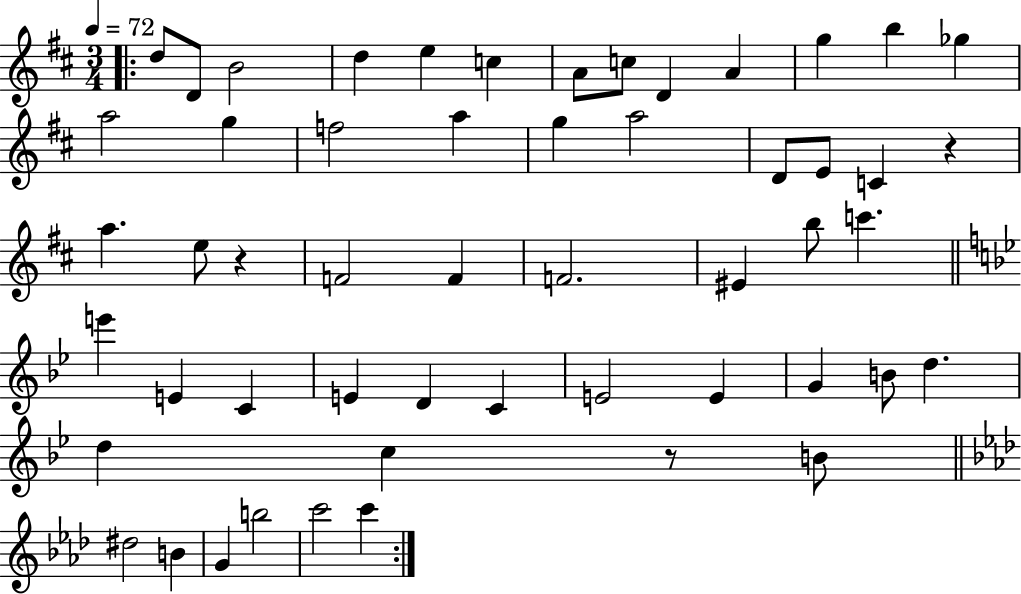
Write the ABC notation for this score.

X:1
T:
M:3/4
L:1/8
Q:1/4=72
K:D
|: d D B4 | d2 e2 =c2 | A =c D2 A2 | g2 b2 _g2 |
a4 g2 | =f4 a2 | g2 a4 | D E =C2 z2 |
a3 e z2 | =F4 =F2 | =F6 | ^E2 b =c'3 ||
K:Gm
=e'2 =E2 C2 | =E2 D2 C2 | =E4 =E2 | G2 =B d3 |
d2 c2 z =B ||
K:Fm
^d4 =B2 | G2 =b4 | c'4 c'2 :|